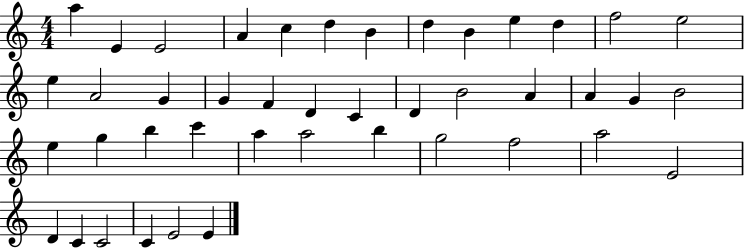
{
  \clef treble
  \numericTimeSignature
  \time 4/4
  \key c \major
  a''4 e'4 e'2 | a'4 c''4 d''4 b'4 | d''4 b'4 e''4 d''4 | f''2 e''2 | \break e''4 a'2 g'4 | g'4 f'4 d'4 c'4 | d'4 b'2 a'4 | a'4 g'4 b'2 | \break e''4 g''4 b''4 c'''4 | a''4 a''2 b''4 | g''2 f''2 | a''2 e'2 | \break d'4 c'4 c'2 | c'4 e'2 e'4 | \bar "|."
}